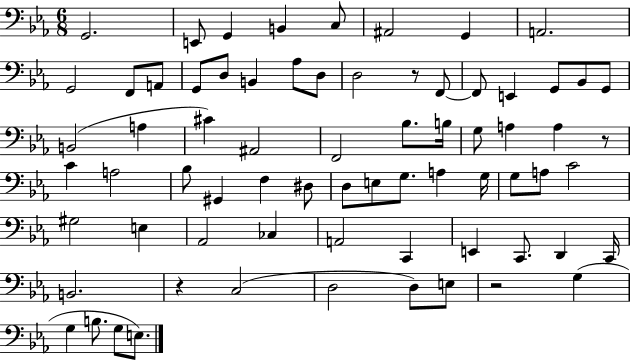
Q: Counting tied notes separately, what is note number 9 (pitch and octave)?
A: G2